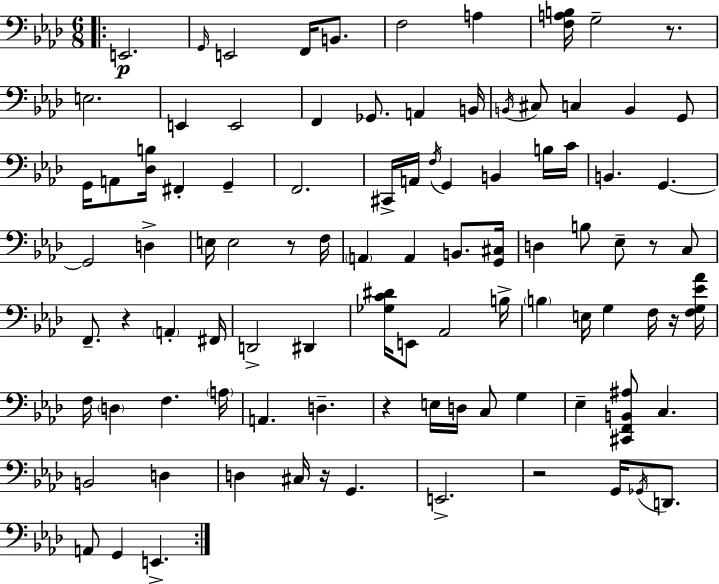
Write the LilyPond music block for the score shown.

{
  \clef bass
  \numericTimeSignature
  \time 6/8
  \key f \minor
  \repeat volta 2 { \bar ".|:" e,2.\p | \grace { g,16 } e,2 f,16 b,8. | f2 a4 | <f a b>16 g2-- r8. | \break e2. | e,4 e,2 | f,4 ges,8. a,4 b,16 | \acciaccatura { b,16 } cis8 c4 b,4 g,8 | \break g,16 a,8 <des b>16 fis,4-. g,4-- | f,2. | cis,16-> a,16 \acciaccatura { f16 } g,4 b,4 b16 c'16 | b,4. g,4.~ | \break g,2 d4-> | e16 e2 r8 f16 | \parenthesize a,4 a,4 b,8. <g, cis>16 | d4 b8 ees8-- r8 c8 | \break f,8.-- r4 \parenthesize a,4-. fis,16 | d,2-> dis,4 | <ges c' dis'>16 e,8 aes,2 b16-> | \parenthesize b4 e16 g4 f16 r16 <f g ees' aes'>16 | \break f16 \parenthesize d4 f4. \parenthesize a16 | a,4. d4.-- | r4 e16 d16 c8 g4 | ees4-- <cis, f, b, ais>8 c4. | \break b,2 d4 | d4 cis16 r16 g,4. | e,2.-> | r2 g,16 \acciaccatura { ges,16 } d,8. | \break a,8 g,4 e,4.-> | }
}